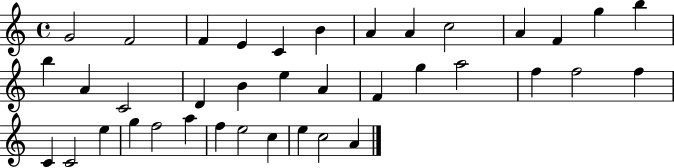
X:1
T:
M:C
L:1/8
K:C
G4 F4 | F2 E2 C2 B2 | A2 A2 c4 | A2 F2 g2 b2 |
b2 A2 C4 | D2 B2 e2 A2 | F2 g2 a4 | f2 f4 f2 |
C2 C4 e2 | g2 f4 a2 | f2 e4 c2 | e2 c4 A2 |]